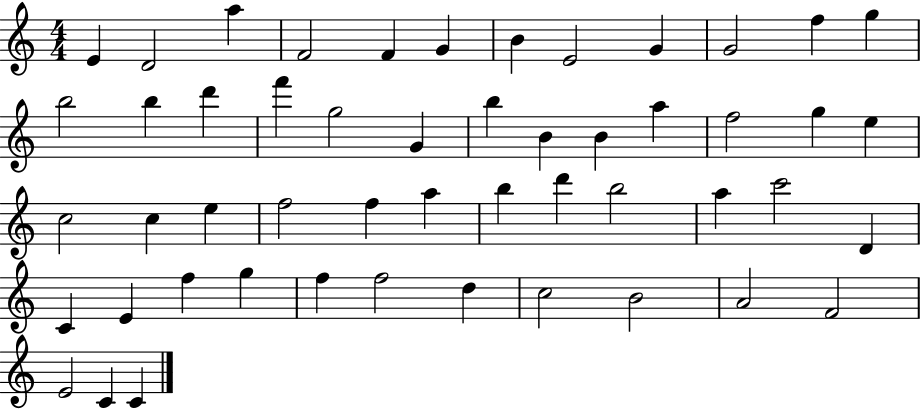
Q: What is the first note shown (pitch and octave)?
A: E4